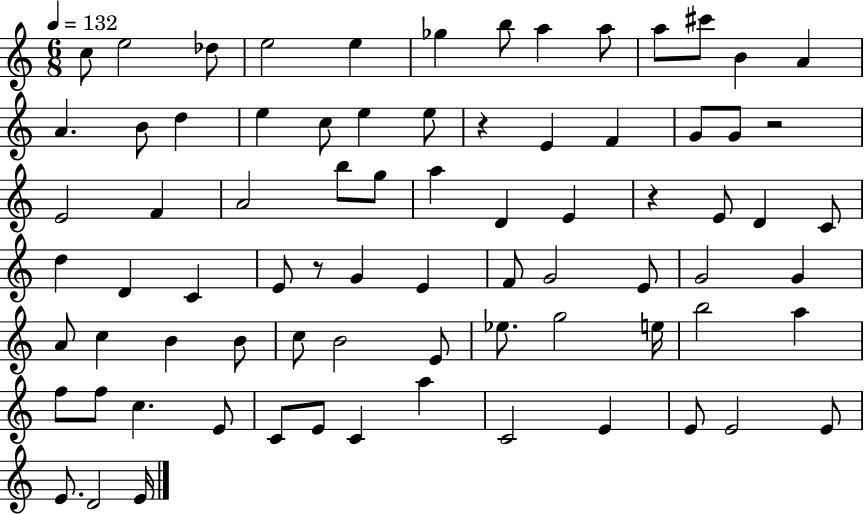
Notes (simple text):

C5/e E5/h Db5/e E5/h E5/q Gb5/q B5/e A5/q A5/e A5/e C#6/e B4/q A4/q A4/q. B4/e D5/q E5/q C5/e E5/q E5/e R/q E4/q F4/q G4/e G4/e R/h E4/h F4/q A4/h B5/e G5/e A5/q D4/q E4/q R/q E4/e D4/q C4/e D5/q D4/q C4/q E4/e R/e G4/q E4/q F4/e G4/h E4/e G4/h G4/q A4/e C5/q B4/q B4/e C5/e B4/h E4/e Eb5/e. G5/h E5/s B5/h A5/q F5/e F5/e C5/q. E4/e C4/e E4/e C4/q A5/q C4/h E4/q E4/e E4/h E4/e E4/e. D4/h E4/s